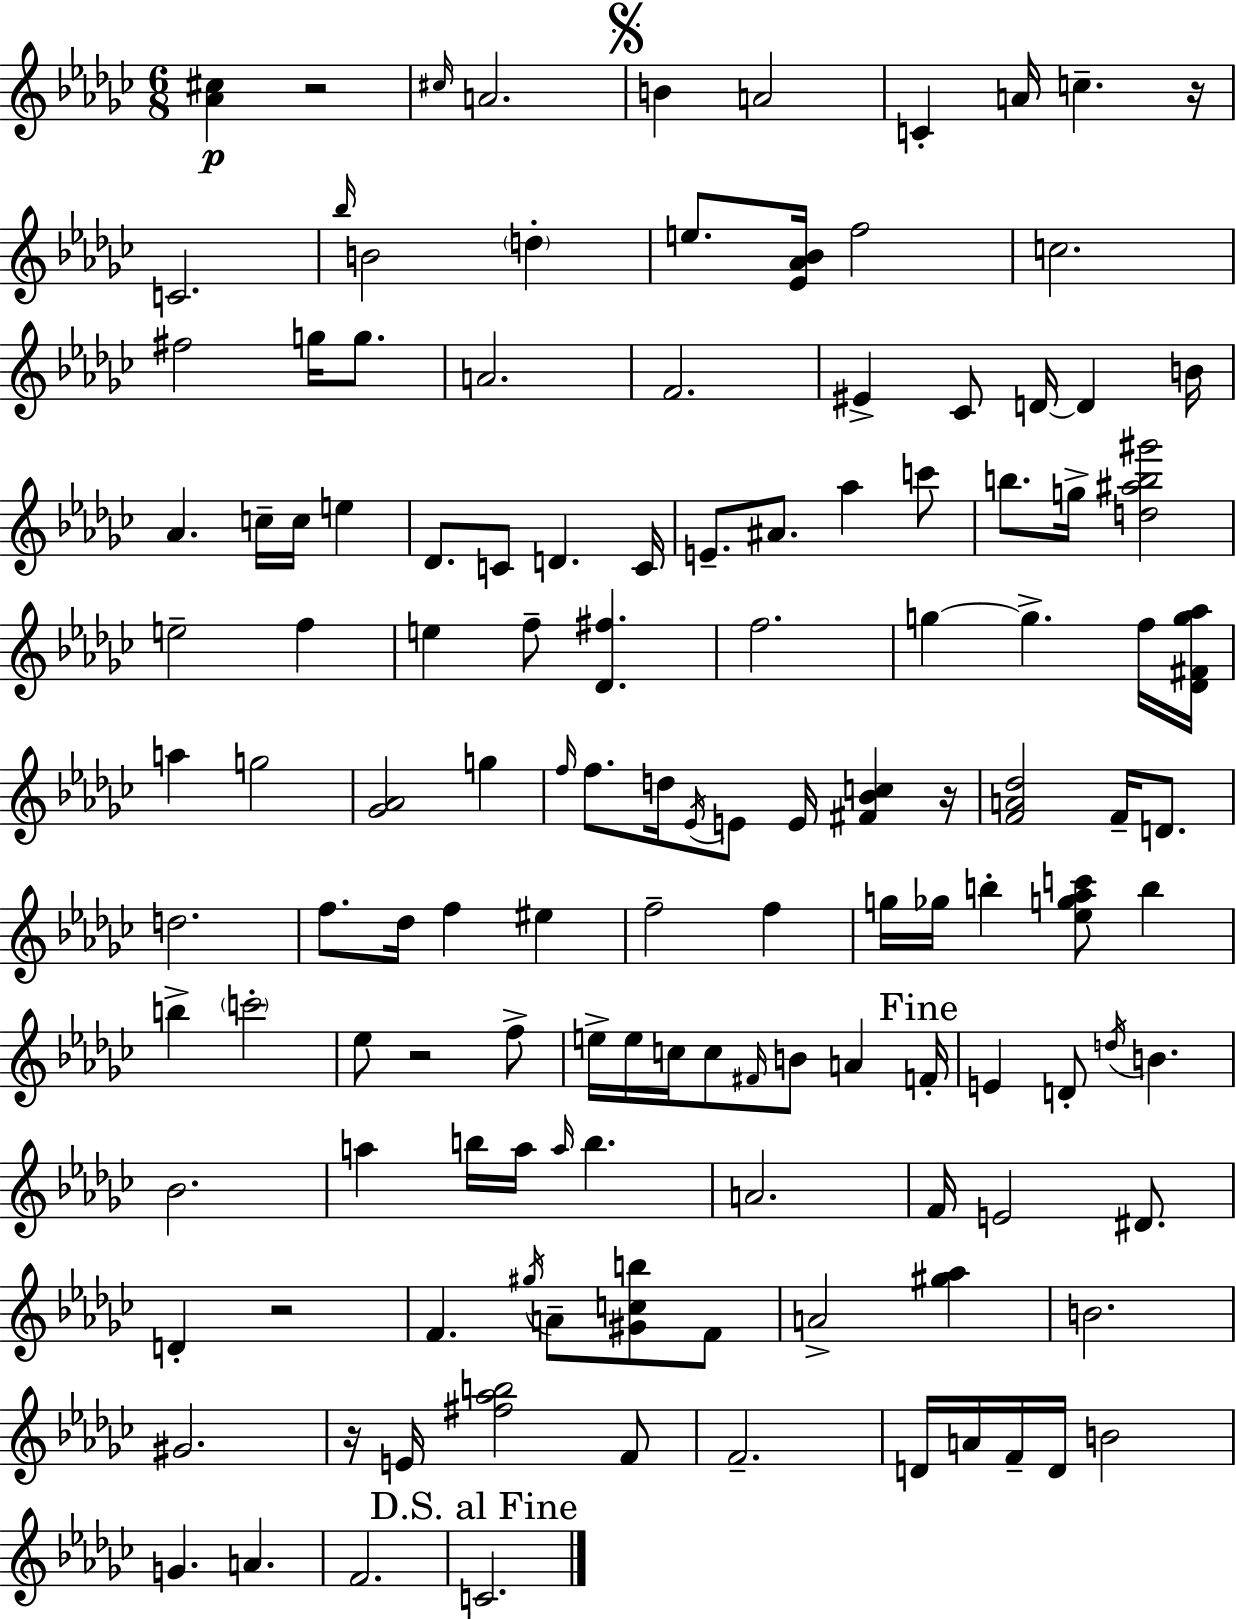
X:1
T:
M:6/8
L:1/8
K:Ebm
!p![A^c]2 z4 | {^c/2} =A6 !segno!| =B2 =A4 | .=C2 =A/2 !tenuto!=c3 z/2 |
=C6 | {b/2} =B4 .=d2 | =e3/2 [_EAB]/2 f4 | =c6 |
^f4 =g/2 =g3/2 | =A6 | F6 | !accent!^E2 C =D/2- =D2 =B/2 |
A3 !tenuto!=c/2 =c/2 =e2 | D3/2 =C =D3 =C/2 | !tenuto!=E3/2 ^A3/2 _a2 =c' | =b3/2 !accent!=g/2 [=d^a=b^g']4 |
!tenuto!=e4 f2 | =e2 !tenuto!f [D^f]3 | f6 | =g2- !accent!=g3 f/2 [D^F=ga]/2 |
=a2 =g4 | [GA]4 =g2 | {f/2} f3/2 =d/2 {/E/2} =E =E/2 [^FB=c]2 z/2 | [F=Ad]4 !tenuto!F/2 =D3/2 |
=d6 | f3/2 d/2 f2 ^e2 | !tenuto!f4 f2 | =g/2 _g/2 .=b2 [e=ga=c'] =b2 |
!accent!=b2 .=c'4 | e z4 !accent!f | !accent!=e/2 =e/2 =c/2 =c {^F/2} =B =A2 .=F/2 "^Fine"| =E2 .=D {/=d/2} =B3 |
B6 | =a2 =b/2 =a/2 {=a/2} =b3 | =A6 | F/2 =E4 ^D3/2 |
.=D2 z4 | F3 {/^g/2} !tenuto!=A [^G=c=b] F | !accent!=A4 [^g_a]2 | =B6 |
^G6 | z/2 =E/2 [^fa=b]4 =F | !tenuto!F6 | =D/2 =A/2 !tenuto!F/2 =D/2 =B4 |
=G3 =A3 | F6 | =C6 "^D.S. al Fine"|]